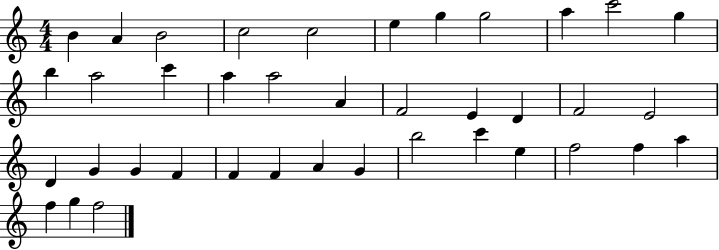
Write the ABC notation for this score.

X:1
T:
M:4/4
L:1/8
K:C
B2 A2 B4 | c4 c4 | e2 g2 g4 | a2 c'4 g2 |
b2 a4 c'2 | a2 a4 A2 | F4 E2 D2 | F4 E4 |
D2 G2 G2 F2 | F2 F2 A2 G2 | b4 c'2 e2 | f4 f2 a2 |
f2 g2 f4 |]